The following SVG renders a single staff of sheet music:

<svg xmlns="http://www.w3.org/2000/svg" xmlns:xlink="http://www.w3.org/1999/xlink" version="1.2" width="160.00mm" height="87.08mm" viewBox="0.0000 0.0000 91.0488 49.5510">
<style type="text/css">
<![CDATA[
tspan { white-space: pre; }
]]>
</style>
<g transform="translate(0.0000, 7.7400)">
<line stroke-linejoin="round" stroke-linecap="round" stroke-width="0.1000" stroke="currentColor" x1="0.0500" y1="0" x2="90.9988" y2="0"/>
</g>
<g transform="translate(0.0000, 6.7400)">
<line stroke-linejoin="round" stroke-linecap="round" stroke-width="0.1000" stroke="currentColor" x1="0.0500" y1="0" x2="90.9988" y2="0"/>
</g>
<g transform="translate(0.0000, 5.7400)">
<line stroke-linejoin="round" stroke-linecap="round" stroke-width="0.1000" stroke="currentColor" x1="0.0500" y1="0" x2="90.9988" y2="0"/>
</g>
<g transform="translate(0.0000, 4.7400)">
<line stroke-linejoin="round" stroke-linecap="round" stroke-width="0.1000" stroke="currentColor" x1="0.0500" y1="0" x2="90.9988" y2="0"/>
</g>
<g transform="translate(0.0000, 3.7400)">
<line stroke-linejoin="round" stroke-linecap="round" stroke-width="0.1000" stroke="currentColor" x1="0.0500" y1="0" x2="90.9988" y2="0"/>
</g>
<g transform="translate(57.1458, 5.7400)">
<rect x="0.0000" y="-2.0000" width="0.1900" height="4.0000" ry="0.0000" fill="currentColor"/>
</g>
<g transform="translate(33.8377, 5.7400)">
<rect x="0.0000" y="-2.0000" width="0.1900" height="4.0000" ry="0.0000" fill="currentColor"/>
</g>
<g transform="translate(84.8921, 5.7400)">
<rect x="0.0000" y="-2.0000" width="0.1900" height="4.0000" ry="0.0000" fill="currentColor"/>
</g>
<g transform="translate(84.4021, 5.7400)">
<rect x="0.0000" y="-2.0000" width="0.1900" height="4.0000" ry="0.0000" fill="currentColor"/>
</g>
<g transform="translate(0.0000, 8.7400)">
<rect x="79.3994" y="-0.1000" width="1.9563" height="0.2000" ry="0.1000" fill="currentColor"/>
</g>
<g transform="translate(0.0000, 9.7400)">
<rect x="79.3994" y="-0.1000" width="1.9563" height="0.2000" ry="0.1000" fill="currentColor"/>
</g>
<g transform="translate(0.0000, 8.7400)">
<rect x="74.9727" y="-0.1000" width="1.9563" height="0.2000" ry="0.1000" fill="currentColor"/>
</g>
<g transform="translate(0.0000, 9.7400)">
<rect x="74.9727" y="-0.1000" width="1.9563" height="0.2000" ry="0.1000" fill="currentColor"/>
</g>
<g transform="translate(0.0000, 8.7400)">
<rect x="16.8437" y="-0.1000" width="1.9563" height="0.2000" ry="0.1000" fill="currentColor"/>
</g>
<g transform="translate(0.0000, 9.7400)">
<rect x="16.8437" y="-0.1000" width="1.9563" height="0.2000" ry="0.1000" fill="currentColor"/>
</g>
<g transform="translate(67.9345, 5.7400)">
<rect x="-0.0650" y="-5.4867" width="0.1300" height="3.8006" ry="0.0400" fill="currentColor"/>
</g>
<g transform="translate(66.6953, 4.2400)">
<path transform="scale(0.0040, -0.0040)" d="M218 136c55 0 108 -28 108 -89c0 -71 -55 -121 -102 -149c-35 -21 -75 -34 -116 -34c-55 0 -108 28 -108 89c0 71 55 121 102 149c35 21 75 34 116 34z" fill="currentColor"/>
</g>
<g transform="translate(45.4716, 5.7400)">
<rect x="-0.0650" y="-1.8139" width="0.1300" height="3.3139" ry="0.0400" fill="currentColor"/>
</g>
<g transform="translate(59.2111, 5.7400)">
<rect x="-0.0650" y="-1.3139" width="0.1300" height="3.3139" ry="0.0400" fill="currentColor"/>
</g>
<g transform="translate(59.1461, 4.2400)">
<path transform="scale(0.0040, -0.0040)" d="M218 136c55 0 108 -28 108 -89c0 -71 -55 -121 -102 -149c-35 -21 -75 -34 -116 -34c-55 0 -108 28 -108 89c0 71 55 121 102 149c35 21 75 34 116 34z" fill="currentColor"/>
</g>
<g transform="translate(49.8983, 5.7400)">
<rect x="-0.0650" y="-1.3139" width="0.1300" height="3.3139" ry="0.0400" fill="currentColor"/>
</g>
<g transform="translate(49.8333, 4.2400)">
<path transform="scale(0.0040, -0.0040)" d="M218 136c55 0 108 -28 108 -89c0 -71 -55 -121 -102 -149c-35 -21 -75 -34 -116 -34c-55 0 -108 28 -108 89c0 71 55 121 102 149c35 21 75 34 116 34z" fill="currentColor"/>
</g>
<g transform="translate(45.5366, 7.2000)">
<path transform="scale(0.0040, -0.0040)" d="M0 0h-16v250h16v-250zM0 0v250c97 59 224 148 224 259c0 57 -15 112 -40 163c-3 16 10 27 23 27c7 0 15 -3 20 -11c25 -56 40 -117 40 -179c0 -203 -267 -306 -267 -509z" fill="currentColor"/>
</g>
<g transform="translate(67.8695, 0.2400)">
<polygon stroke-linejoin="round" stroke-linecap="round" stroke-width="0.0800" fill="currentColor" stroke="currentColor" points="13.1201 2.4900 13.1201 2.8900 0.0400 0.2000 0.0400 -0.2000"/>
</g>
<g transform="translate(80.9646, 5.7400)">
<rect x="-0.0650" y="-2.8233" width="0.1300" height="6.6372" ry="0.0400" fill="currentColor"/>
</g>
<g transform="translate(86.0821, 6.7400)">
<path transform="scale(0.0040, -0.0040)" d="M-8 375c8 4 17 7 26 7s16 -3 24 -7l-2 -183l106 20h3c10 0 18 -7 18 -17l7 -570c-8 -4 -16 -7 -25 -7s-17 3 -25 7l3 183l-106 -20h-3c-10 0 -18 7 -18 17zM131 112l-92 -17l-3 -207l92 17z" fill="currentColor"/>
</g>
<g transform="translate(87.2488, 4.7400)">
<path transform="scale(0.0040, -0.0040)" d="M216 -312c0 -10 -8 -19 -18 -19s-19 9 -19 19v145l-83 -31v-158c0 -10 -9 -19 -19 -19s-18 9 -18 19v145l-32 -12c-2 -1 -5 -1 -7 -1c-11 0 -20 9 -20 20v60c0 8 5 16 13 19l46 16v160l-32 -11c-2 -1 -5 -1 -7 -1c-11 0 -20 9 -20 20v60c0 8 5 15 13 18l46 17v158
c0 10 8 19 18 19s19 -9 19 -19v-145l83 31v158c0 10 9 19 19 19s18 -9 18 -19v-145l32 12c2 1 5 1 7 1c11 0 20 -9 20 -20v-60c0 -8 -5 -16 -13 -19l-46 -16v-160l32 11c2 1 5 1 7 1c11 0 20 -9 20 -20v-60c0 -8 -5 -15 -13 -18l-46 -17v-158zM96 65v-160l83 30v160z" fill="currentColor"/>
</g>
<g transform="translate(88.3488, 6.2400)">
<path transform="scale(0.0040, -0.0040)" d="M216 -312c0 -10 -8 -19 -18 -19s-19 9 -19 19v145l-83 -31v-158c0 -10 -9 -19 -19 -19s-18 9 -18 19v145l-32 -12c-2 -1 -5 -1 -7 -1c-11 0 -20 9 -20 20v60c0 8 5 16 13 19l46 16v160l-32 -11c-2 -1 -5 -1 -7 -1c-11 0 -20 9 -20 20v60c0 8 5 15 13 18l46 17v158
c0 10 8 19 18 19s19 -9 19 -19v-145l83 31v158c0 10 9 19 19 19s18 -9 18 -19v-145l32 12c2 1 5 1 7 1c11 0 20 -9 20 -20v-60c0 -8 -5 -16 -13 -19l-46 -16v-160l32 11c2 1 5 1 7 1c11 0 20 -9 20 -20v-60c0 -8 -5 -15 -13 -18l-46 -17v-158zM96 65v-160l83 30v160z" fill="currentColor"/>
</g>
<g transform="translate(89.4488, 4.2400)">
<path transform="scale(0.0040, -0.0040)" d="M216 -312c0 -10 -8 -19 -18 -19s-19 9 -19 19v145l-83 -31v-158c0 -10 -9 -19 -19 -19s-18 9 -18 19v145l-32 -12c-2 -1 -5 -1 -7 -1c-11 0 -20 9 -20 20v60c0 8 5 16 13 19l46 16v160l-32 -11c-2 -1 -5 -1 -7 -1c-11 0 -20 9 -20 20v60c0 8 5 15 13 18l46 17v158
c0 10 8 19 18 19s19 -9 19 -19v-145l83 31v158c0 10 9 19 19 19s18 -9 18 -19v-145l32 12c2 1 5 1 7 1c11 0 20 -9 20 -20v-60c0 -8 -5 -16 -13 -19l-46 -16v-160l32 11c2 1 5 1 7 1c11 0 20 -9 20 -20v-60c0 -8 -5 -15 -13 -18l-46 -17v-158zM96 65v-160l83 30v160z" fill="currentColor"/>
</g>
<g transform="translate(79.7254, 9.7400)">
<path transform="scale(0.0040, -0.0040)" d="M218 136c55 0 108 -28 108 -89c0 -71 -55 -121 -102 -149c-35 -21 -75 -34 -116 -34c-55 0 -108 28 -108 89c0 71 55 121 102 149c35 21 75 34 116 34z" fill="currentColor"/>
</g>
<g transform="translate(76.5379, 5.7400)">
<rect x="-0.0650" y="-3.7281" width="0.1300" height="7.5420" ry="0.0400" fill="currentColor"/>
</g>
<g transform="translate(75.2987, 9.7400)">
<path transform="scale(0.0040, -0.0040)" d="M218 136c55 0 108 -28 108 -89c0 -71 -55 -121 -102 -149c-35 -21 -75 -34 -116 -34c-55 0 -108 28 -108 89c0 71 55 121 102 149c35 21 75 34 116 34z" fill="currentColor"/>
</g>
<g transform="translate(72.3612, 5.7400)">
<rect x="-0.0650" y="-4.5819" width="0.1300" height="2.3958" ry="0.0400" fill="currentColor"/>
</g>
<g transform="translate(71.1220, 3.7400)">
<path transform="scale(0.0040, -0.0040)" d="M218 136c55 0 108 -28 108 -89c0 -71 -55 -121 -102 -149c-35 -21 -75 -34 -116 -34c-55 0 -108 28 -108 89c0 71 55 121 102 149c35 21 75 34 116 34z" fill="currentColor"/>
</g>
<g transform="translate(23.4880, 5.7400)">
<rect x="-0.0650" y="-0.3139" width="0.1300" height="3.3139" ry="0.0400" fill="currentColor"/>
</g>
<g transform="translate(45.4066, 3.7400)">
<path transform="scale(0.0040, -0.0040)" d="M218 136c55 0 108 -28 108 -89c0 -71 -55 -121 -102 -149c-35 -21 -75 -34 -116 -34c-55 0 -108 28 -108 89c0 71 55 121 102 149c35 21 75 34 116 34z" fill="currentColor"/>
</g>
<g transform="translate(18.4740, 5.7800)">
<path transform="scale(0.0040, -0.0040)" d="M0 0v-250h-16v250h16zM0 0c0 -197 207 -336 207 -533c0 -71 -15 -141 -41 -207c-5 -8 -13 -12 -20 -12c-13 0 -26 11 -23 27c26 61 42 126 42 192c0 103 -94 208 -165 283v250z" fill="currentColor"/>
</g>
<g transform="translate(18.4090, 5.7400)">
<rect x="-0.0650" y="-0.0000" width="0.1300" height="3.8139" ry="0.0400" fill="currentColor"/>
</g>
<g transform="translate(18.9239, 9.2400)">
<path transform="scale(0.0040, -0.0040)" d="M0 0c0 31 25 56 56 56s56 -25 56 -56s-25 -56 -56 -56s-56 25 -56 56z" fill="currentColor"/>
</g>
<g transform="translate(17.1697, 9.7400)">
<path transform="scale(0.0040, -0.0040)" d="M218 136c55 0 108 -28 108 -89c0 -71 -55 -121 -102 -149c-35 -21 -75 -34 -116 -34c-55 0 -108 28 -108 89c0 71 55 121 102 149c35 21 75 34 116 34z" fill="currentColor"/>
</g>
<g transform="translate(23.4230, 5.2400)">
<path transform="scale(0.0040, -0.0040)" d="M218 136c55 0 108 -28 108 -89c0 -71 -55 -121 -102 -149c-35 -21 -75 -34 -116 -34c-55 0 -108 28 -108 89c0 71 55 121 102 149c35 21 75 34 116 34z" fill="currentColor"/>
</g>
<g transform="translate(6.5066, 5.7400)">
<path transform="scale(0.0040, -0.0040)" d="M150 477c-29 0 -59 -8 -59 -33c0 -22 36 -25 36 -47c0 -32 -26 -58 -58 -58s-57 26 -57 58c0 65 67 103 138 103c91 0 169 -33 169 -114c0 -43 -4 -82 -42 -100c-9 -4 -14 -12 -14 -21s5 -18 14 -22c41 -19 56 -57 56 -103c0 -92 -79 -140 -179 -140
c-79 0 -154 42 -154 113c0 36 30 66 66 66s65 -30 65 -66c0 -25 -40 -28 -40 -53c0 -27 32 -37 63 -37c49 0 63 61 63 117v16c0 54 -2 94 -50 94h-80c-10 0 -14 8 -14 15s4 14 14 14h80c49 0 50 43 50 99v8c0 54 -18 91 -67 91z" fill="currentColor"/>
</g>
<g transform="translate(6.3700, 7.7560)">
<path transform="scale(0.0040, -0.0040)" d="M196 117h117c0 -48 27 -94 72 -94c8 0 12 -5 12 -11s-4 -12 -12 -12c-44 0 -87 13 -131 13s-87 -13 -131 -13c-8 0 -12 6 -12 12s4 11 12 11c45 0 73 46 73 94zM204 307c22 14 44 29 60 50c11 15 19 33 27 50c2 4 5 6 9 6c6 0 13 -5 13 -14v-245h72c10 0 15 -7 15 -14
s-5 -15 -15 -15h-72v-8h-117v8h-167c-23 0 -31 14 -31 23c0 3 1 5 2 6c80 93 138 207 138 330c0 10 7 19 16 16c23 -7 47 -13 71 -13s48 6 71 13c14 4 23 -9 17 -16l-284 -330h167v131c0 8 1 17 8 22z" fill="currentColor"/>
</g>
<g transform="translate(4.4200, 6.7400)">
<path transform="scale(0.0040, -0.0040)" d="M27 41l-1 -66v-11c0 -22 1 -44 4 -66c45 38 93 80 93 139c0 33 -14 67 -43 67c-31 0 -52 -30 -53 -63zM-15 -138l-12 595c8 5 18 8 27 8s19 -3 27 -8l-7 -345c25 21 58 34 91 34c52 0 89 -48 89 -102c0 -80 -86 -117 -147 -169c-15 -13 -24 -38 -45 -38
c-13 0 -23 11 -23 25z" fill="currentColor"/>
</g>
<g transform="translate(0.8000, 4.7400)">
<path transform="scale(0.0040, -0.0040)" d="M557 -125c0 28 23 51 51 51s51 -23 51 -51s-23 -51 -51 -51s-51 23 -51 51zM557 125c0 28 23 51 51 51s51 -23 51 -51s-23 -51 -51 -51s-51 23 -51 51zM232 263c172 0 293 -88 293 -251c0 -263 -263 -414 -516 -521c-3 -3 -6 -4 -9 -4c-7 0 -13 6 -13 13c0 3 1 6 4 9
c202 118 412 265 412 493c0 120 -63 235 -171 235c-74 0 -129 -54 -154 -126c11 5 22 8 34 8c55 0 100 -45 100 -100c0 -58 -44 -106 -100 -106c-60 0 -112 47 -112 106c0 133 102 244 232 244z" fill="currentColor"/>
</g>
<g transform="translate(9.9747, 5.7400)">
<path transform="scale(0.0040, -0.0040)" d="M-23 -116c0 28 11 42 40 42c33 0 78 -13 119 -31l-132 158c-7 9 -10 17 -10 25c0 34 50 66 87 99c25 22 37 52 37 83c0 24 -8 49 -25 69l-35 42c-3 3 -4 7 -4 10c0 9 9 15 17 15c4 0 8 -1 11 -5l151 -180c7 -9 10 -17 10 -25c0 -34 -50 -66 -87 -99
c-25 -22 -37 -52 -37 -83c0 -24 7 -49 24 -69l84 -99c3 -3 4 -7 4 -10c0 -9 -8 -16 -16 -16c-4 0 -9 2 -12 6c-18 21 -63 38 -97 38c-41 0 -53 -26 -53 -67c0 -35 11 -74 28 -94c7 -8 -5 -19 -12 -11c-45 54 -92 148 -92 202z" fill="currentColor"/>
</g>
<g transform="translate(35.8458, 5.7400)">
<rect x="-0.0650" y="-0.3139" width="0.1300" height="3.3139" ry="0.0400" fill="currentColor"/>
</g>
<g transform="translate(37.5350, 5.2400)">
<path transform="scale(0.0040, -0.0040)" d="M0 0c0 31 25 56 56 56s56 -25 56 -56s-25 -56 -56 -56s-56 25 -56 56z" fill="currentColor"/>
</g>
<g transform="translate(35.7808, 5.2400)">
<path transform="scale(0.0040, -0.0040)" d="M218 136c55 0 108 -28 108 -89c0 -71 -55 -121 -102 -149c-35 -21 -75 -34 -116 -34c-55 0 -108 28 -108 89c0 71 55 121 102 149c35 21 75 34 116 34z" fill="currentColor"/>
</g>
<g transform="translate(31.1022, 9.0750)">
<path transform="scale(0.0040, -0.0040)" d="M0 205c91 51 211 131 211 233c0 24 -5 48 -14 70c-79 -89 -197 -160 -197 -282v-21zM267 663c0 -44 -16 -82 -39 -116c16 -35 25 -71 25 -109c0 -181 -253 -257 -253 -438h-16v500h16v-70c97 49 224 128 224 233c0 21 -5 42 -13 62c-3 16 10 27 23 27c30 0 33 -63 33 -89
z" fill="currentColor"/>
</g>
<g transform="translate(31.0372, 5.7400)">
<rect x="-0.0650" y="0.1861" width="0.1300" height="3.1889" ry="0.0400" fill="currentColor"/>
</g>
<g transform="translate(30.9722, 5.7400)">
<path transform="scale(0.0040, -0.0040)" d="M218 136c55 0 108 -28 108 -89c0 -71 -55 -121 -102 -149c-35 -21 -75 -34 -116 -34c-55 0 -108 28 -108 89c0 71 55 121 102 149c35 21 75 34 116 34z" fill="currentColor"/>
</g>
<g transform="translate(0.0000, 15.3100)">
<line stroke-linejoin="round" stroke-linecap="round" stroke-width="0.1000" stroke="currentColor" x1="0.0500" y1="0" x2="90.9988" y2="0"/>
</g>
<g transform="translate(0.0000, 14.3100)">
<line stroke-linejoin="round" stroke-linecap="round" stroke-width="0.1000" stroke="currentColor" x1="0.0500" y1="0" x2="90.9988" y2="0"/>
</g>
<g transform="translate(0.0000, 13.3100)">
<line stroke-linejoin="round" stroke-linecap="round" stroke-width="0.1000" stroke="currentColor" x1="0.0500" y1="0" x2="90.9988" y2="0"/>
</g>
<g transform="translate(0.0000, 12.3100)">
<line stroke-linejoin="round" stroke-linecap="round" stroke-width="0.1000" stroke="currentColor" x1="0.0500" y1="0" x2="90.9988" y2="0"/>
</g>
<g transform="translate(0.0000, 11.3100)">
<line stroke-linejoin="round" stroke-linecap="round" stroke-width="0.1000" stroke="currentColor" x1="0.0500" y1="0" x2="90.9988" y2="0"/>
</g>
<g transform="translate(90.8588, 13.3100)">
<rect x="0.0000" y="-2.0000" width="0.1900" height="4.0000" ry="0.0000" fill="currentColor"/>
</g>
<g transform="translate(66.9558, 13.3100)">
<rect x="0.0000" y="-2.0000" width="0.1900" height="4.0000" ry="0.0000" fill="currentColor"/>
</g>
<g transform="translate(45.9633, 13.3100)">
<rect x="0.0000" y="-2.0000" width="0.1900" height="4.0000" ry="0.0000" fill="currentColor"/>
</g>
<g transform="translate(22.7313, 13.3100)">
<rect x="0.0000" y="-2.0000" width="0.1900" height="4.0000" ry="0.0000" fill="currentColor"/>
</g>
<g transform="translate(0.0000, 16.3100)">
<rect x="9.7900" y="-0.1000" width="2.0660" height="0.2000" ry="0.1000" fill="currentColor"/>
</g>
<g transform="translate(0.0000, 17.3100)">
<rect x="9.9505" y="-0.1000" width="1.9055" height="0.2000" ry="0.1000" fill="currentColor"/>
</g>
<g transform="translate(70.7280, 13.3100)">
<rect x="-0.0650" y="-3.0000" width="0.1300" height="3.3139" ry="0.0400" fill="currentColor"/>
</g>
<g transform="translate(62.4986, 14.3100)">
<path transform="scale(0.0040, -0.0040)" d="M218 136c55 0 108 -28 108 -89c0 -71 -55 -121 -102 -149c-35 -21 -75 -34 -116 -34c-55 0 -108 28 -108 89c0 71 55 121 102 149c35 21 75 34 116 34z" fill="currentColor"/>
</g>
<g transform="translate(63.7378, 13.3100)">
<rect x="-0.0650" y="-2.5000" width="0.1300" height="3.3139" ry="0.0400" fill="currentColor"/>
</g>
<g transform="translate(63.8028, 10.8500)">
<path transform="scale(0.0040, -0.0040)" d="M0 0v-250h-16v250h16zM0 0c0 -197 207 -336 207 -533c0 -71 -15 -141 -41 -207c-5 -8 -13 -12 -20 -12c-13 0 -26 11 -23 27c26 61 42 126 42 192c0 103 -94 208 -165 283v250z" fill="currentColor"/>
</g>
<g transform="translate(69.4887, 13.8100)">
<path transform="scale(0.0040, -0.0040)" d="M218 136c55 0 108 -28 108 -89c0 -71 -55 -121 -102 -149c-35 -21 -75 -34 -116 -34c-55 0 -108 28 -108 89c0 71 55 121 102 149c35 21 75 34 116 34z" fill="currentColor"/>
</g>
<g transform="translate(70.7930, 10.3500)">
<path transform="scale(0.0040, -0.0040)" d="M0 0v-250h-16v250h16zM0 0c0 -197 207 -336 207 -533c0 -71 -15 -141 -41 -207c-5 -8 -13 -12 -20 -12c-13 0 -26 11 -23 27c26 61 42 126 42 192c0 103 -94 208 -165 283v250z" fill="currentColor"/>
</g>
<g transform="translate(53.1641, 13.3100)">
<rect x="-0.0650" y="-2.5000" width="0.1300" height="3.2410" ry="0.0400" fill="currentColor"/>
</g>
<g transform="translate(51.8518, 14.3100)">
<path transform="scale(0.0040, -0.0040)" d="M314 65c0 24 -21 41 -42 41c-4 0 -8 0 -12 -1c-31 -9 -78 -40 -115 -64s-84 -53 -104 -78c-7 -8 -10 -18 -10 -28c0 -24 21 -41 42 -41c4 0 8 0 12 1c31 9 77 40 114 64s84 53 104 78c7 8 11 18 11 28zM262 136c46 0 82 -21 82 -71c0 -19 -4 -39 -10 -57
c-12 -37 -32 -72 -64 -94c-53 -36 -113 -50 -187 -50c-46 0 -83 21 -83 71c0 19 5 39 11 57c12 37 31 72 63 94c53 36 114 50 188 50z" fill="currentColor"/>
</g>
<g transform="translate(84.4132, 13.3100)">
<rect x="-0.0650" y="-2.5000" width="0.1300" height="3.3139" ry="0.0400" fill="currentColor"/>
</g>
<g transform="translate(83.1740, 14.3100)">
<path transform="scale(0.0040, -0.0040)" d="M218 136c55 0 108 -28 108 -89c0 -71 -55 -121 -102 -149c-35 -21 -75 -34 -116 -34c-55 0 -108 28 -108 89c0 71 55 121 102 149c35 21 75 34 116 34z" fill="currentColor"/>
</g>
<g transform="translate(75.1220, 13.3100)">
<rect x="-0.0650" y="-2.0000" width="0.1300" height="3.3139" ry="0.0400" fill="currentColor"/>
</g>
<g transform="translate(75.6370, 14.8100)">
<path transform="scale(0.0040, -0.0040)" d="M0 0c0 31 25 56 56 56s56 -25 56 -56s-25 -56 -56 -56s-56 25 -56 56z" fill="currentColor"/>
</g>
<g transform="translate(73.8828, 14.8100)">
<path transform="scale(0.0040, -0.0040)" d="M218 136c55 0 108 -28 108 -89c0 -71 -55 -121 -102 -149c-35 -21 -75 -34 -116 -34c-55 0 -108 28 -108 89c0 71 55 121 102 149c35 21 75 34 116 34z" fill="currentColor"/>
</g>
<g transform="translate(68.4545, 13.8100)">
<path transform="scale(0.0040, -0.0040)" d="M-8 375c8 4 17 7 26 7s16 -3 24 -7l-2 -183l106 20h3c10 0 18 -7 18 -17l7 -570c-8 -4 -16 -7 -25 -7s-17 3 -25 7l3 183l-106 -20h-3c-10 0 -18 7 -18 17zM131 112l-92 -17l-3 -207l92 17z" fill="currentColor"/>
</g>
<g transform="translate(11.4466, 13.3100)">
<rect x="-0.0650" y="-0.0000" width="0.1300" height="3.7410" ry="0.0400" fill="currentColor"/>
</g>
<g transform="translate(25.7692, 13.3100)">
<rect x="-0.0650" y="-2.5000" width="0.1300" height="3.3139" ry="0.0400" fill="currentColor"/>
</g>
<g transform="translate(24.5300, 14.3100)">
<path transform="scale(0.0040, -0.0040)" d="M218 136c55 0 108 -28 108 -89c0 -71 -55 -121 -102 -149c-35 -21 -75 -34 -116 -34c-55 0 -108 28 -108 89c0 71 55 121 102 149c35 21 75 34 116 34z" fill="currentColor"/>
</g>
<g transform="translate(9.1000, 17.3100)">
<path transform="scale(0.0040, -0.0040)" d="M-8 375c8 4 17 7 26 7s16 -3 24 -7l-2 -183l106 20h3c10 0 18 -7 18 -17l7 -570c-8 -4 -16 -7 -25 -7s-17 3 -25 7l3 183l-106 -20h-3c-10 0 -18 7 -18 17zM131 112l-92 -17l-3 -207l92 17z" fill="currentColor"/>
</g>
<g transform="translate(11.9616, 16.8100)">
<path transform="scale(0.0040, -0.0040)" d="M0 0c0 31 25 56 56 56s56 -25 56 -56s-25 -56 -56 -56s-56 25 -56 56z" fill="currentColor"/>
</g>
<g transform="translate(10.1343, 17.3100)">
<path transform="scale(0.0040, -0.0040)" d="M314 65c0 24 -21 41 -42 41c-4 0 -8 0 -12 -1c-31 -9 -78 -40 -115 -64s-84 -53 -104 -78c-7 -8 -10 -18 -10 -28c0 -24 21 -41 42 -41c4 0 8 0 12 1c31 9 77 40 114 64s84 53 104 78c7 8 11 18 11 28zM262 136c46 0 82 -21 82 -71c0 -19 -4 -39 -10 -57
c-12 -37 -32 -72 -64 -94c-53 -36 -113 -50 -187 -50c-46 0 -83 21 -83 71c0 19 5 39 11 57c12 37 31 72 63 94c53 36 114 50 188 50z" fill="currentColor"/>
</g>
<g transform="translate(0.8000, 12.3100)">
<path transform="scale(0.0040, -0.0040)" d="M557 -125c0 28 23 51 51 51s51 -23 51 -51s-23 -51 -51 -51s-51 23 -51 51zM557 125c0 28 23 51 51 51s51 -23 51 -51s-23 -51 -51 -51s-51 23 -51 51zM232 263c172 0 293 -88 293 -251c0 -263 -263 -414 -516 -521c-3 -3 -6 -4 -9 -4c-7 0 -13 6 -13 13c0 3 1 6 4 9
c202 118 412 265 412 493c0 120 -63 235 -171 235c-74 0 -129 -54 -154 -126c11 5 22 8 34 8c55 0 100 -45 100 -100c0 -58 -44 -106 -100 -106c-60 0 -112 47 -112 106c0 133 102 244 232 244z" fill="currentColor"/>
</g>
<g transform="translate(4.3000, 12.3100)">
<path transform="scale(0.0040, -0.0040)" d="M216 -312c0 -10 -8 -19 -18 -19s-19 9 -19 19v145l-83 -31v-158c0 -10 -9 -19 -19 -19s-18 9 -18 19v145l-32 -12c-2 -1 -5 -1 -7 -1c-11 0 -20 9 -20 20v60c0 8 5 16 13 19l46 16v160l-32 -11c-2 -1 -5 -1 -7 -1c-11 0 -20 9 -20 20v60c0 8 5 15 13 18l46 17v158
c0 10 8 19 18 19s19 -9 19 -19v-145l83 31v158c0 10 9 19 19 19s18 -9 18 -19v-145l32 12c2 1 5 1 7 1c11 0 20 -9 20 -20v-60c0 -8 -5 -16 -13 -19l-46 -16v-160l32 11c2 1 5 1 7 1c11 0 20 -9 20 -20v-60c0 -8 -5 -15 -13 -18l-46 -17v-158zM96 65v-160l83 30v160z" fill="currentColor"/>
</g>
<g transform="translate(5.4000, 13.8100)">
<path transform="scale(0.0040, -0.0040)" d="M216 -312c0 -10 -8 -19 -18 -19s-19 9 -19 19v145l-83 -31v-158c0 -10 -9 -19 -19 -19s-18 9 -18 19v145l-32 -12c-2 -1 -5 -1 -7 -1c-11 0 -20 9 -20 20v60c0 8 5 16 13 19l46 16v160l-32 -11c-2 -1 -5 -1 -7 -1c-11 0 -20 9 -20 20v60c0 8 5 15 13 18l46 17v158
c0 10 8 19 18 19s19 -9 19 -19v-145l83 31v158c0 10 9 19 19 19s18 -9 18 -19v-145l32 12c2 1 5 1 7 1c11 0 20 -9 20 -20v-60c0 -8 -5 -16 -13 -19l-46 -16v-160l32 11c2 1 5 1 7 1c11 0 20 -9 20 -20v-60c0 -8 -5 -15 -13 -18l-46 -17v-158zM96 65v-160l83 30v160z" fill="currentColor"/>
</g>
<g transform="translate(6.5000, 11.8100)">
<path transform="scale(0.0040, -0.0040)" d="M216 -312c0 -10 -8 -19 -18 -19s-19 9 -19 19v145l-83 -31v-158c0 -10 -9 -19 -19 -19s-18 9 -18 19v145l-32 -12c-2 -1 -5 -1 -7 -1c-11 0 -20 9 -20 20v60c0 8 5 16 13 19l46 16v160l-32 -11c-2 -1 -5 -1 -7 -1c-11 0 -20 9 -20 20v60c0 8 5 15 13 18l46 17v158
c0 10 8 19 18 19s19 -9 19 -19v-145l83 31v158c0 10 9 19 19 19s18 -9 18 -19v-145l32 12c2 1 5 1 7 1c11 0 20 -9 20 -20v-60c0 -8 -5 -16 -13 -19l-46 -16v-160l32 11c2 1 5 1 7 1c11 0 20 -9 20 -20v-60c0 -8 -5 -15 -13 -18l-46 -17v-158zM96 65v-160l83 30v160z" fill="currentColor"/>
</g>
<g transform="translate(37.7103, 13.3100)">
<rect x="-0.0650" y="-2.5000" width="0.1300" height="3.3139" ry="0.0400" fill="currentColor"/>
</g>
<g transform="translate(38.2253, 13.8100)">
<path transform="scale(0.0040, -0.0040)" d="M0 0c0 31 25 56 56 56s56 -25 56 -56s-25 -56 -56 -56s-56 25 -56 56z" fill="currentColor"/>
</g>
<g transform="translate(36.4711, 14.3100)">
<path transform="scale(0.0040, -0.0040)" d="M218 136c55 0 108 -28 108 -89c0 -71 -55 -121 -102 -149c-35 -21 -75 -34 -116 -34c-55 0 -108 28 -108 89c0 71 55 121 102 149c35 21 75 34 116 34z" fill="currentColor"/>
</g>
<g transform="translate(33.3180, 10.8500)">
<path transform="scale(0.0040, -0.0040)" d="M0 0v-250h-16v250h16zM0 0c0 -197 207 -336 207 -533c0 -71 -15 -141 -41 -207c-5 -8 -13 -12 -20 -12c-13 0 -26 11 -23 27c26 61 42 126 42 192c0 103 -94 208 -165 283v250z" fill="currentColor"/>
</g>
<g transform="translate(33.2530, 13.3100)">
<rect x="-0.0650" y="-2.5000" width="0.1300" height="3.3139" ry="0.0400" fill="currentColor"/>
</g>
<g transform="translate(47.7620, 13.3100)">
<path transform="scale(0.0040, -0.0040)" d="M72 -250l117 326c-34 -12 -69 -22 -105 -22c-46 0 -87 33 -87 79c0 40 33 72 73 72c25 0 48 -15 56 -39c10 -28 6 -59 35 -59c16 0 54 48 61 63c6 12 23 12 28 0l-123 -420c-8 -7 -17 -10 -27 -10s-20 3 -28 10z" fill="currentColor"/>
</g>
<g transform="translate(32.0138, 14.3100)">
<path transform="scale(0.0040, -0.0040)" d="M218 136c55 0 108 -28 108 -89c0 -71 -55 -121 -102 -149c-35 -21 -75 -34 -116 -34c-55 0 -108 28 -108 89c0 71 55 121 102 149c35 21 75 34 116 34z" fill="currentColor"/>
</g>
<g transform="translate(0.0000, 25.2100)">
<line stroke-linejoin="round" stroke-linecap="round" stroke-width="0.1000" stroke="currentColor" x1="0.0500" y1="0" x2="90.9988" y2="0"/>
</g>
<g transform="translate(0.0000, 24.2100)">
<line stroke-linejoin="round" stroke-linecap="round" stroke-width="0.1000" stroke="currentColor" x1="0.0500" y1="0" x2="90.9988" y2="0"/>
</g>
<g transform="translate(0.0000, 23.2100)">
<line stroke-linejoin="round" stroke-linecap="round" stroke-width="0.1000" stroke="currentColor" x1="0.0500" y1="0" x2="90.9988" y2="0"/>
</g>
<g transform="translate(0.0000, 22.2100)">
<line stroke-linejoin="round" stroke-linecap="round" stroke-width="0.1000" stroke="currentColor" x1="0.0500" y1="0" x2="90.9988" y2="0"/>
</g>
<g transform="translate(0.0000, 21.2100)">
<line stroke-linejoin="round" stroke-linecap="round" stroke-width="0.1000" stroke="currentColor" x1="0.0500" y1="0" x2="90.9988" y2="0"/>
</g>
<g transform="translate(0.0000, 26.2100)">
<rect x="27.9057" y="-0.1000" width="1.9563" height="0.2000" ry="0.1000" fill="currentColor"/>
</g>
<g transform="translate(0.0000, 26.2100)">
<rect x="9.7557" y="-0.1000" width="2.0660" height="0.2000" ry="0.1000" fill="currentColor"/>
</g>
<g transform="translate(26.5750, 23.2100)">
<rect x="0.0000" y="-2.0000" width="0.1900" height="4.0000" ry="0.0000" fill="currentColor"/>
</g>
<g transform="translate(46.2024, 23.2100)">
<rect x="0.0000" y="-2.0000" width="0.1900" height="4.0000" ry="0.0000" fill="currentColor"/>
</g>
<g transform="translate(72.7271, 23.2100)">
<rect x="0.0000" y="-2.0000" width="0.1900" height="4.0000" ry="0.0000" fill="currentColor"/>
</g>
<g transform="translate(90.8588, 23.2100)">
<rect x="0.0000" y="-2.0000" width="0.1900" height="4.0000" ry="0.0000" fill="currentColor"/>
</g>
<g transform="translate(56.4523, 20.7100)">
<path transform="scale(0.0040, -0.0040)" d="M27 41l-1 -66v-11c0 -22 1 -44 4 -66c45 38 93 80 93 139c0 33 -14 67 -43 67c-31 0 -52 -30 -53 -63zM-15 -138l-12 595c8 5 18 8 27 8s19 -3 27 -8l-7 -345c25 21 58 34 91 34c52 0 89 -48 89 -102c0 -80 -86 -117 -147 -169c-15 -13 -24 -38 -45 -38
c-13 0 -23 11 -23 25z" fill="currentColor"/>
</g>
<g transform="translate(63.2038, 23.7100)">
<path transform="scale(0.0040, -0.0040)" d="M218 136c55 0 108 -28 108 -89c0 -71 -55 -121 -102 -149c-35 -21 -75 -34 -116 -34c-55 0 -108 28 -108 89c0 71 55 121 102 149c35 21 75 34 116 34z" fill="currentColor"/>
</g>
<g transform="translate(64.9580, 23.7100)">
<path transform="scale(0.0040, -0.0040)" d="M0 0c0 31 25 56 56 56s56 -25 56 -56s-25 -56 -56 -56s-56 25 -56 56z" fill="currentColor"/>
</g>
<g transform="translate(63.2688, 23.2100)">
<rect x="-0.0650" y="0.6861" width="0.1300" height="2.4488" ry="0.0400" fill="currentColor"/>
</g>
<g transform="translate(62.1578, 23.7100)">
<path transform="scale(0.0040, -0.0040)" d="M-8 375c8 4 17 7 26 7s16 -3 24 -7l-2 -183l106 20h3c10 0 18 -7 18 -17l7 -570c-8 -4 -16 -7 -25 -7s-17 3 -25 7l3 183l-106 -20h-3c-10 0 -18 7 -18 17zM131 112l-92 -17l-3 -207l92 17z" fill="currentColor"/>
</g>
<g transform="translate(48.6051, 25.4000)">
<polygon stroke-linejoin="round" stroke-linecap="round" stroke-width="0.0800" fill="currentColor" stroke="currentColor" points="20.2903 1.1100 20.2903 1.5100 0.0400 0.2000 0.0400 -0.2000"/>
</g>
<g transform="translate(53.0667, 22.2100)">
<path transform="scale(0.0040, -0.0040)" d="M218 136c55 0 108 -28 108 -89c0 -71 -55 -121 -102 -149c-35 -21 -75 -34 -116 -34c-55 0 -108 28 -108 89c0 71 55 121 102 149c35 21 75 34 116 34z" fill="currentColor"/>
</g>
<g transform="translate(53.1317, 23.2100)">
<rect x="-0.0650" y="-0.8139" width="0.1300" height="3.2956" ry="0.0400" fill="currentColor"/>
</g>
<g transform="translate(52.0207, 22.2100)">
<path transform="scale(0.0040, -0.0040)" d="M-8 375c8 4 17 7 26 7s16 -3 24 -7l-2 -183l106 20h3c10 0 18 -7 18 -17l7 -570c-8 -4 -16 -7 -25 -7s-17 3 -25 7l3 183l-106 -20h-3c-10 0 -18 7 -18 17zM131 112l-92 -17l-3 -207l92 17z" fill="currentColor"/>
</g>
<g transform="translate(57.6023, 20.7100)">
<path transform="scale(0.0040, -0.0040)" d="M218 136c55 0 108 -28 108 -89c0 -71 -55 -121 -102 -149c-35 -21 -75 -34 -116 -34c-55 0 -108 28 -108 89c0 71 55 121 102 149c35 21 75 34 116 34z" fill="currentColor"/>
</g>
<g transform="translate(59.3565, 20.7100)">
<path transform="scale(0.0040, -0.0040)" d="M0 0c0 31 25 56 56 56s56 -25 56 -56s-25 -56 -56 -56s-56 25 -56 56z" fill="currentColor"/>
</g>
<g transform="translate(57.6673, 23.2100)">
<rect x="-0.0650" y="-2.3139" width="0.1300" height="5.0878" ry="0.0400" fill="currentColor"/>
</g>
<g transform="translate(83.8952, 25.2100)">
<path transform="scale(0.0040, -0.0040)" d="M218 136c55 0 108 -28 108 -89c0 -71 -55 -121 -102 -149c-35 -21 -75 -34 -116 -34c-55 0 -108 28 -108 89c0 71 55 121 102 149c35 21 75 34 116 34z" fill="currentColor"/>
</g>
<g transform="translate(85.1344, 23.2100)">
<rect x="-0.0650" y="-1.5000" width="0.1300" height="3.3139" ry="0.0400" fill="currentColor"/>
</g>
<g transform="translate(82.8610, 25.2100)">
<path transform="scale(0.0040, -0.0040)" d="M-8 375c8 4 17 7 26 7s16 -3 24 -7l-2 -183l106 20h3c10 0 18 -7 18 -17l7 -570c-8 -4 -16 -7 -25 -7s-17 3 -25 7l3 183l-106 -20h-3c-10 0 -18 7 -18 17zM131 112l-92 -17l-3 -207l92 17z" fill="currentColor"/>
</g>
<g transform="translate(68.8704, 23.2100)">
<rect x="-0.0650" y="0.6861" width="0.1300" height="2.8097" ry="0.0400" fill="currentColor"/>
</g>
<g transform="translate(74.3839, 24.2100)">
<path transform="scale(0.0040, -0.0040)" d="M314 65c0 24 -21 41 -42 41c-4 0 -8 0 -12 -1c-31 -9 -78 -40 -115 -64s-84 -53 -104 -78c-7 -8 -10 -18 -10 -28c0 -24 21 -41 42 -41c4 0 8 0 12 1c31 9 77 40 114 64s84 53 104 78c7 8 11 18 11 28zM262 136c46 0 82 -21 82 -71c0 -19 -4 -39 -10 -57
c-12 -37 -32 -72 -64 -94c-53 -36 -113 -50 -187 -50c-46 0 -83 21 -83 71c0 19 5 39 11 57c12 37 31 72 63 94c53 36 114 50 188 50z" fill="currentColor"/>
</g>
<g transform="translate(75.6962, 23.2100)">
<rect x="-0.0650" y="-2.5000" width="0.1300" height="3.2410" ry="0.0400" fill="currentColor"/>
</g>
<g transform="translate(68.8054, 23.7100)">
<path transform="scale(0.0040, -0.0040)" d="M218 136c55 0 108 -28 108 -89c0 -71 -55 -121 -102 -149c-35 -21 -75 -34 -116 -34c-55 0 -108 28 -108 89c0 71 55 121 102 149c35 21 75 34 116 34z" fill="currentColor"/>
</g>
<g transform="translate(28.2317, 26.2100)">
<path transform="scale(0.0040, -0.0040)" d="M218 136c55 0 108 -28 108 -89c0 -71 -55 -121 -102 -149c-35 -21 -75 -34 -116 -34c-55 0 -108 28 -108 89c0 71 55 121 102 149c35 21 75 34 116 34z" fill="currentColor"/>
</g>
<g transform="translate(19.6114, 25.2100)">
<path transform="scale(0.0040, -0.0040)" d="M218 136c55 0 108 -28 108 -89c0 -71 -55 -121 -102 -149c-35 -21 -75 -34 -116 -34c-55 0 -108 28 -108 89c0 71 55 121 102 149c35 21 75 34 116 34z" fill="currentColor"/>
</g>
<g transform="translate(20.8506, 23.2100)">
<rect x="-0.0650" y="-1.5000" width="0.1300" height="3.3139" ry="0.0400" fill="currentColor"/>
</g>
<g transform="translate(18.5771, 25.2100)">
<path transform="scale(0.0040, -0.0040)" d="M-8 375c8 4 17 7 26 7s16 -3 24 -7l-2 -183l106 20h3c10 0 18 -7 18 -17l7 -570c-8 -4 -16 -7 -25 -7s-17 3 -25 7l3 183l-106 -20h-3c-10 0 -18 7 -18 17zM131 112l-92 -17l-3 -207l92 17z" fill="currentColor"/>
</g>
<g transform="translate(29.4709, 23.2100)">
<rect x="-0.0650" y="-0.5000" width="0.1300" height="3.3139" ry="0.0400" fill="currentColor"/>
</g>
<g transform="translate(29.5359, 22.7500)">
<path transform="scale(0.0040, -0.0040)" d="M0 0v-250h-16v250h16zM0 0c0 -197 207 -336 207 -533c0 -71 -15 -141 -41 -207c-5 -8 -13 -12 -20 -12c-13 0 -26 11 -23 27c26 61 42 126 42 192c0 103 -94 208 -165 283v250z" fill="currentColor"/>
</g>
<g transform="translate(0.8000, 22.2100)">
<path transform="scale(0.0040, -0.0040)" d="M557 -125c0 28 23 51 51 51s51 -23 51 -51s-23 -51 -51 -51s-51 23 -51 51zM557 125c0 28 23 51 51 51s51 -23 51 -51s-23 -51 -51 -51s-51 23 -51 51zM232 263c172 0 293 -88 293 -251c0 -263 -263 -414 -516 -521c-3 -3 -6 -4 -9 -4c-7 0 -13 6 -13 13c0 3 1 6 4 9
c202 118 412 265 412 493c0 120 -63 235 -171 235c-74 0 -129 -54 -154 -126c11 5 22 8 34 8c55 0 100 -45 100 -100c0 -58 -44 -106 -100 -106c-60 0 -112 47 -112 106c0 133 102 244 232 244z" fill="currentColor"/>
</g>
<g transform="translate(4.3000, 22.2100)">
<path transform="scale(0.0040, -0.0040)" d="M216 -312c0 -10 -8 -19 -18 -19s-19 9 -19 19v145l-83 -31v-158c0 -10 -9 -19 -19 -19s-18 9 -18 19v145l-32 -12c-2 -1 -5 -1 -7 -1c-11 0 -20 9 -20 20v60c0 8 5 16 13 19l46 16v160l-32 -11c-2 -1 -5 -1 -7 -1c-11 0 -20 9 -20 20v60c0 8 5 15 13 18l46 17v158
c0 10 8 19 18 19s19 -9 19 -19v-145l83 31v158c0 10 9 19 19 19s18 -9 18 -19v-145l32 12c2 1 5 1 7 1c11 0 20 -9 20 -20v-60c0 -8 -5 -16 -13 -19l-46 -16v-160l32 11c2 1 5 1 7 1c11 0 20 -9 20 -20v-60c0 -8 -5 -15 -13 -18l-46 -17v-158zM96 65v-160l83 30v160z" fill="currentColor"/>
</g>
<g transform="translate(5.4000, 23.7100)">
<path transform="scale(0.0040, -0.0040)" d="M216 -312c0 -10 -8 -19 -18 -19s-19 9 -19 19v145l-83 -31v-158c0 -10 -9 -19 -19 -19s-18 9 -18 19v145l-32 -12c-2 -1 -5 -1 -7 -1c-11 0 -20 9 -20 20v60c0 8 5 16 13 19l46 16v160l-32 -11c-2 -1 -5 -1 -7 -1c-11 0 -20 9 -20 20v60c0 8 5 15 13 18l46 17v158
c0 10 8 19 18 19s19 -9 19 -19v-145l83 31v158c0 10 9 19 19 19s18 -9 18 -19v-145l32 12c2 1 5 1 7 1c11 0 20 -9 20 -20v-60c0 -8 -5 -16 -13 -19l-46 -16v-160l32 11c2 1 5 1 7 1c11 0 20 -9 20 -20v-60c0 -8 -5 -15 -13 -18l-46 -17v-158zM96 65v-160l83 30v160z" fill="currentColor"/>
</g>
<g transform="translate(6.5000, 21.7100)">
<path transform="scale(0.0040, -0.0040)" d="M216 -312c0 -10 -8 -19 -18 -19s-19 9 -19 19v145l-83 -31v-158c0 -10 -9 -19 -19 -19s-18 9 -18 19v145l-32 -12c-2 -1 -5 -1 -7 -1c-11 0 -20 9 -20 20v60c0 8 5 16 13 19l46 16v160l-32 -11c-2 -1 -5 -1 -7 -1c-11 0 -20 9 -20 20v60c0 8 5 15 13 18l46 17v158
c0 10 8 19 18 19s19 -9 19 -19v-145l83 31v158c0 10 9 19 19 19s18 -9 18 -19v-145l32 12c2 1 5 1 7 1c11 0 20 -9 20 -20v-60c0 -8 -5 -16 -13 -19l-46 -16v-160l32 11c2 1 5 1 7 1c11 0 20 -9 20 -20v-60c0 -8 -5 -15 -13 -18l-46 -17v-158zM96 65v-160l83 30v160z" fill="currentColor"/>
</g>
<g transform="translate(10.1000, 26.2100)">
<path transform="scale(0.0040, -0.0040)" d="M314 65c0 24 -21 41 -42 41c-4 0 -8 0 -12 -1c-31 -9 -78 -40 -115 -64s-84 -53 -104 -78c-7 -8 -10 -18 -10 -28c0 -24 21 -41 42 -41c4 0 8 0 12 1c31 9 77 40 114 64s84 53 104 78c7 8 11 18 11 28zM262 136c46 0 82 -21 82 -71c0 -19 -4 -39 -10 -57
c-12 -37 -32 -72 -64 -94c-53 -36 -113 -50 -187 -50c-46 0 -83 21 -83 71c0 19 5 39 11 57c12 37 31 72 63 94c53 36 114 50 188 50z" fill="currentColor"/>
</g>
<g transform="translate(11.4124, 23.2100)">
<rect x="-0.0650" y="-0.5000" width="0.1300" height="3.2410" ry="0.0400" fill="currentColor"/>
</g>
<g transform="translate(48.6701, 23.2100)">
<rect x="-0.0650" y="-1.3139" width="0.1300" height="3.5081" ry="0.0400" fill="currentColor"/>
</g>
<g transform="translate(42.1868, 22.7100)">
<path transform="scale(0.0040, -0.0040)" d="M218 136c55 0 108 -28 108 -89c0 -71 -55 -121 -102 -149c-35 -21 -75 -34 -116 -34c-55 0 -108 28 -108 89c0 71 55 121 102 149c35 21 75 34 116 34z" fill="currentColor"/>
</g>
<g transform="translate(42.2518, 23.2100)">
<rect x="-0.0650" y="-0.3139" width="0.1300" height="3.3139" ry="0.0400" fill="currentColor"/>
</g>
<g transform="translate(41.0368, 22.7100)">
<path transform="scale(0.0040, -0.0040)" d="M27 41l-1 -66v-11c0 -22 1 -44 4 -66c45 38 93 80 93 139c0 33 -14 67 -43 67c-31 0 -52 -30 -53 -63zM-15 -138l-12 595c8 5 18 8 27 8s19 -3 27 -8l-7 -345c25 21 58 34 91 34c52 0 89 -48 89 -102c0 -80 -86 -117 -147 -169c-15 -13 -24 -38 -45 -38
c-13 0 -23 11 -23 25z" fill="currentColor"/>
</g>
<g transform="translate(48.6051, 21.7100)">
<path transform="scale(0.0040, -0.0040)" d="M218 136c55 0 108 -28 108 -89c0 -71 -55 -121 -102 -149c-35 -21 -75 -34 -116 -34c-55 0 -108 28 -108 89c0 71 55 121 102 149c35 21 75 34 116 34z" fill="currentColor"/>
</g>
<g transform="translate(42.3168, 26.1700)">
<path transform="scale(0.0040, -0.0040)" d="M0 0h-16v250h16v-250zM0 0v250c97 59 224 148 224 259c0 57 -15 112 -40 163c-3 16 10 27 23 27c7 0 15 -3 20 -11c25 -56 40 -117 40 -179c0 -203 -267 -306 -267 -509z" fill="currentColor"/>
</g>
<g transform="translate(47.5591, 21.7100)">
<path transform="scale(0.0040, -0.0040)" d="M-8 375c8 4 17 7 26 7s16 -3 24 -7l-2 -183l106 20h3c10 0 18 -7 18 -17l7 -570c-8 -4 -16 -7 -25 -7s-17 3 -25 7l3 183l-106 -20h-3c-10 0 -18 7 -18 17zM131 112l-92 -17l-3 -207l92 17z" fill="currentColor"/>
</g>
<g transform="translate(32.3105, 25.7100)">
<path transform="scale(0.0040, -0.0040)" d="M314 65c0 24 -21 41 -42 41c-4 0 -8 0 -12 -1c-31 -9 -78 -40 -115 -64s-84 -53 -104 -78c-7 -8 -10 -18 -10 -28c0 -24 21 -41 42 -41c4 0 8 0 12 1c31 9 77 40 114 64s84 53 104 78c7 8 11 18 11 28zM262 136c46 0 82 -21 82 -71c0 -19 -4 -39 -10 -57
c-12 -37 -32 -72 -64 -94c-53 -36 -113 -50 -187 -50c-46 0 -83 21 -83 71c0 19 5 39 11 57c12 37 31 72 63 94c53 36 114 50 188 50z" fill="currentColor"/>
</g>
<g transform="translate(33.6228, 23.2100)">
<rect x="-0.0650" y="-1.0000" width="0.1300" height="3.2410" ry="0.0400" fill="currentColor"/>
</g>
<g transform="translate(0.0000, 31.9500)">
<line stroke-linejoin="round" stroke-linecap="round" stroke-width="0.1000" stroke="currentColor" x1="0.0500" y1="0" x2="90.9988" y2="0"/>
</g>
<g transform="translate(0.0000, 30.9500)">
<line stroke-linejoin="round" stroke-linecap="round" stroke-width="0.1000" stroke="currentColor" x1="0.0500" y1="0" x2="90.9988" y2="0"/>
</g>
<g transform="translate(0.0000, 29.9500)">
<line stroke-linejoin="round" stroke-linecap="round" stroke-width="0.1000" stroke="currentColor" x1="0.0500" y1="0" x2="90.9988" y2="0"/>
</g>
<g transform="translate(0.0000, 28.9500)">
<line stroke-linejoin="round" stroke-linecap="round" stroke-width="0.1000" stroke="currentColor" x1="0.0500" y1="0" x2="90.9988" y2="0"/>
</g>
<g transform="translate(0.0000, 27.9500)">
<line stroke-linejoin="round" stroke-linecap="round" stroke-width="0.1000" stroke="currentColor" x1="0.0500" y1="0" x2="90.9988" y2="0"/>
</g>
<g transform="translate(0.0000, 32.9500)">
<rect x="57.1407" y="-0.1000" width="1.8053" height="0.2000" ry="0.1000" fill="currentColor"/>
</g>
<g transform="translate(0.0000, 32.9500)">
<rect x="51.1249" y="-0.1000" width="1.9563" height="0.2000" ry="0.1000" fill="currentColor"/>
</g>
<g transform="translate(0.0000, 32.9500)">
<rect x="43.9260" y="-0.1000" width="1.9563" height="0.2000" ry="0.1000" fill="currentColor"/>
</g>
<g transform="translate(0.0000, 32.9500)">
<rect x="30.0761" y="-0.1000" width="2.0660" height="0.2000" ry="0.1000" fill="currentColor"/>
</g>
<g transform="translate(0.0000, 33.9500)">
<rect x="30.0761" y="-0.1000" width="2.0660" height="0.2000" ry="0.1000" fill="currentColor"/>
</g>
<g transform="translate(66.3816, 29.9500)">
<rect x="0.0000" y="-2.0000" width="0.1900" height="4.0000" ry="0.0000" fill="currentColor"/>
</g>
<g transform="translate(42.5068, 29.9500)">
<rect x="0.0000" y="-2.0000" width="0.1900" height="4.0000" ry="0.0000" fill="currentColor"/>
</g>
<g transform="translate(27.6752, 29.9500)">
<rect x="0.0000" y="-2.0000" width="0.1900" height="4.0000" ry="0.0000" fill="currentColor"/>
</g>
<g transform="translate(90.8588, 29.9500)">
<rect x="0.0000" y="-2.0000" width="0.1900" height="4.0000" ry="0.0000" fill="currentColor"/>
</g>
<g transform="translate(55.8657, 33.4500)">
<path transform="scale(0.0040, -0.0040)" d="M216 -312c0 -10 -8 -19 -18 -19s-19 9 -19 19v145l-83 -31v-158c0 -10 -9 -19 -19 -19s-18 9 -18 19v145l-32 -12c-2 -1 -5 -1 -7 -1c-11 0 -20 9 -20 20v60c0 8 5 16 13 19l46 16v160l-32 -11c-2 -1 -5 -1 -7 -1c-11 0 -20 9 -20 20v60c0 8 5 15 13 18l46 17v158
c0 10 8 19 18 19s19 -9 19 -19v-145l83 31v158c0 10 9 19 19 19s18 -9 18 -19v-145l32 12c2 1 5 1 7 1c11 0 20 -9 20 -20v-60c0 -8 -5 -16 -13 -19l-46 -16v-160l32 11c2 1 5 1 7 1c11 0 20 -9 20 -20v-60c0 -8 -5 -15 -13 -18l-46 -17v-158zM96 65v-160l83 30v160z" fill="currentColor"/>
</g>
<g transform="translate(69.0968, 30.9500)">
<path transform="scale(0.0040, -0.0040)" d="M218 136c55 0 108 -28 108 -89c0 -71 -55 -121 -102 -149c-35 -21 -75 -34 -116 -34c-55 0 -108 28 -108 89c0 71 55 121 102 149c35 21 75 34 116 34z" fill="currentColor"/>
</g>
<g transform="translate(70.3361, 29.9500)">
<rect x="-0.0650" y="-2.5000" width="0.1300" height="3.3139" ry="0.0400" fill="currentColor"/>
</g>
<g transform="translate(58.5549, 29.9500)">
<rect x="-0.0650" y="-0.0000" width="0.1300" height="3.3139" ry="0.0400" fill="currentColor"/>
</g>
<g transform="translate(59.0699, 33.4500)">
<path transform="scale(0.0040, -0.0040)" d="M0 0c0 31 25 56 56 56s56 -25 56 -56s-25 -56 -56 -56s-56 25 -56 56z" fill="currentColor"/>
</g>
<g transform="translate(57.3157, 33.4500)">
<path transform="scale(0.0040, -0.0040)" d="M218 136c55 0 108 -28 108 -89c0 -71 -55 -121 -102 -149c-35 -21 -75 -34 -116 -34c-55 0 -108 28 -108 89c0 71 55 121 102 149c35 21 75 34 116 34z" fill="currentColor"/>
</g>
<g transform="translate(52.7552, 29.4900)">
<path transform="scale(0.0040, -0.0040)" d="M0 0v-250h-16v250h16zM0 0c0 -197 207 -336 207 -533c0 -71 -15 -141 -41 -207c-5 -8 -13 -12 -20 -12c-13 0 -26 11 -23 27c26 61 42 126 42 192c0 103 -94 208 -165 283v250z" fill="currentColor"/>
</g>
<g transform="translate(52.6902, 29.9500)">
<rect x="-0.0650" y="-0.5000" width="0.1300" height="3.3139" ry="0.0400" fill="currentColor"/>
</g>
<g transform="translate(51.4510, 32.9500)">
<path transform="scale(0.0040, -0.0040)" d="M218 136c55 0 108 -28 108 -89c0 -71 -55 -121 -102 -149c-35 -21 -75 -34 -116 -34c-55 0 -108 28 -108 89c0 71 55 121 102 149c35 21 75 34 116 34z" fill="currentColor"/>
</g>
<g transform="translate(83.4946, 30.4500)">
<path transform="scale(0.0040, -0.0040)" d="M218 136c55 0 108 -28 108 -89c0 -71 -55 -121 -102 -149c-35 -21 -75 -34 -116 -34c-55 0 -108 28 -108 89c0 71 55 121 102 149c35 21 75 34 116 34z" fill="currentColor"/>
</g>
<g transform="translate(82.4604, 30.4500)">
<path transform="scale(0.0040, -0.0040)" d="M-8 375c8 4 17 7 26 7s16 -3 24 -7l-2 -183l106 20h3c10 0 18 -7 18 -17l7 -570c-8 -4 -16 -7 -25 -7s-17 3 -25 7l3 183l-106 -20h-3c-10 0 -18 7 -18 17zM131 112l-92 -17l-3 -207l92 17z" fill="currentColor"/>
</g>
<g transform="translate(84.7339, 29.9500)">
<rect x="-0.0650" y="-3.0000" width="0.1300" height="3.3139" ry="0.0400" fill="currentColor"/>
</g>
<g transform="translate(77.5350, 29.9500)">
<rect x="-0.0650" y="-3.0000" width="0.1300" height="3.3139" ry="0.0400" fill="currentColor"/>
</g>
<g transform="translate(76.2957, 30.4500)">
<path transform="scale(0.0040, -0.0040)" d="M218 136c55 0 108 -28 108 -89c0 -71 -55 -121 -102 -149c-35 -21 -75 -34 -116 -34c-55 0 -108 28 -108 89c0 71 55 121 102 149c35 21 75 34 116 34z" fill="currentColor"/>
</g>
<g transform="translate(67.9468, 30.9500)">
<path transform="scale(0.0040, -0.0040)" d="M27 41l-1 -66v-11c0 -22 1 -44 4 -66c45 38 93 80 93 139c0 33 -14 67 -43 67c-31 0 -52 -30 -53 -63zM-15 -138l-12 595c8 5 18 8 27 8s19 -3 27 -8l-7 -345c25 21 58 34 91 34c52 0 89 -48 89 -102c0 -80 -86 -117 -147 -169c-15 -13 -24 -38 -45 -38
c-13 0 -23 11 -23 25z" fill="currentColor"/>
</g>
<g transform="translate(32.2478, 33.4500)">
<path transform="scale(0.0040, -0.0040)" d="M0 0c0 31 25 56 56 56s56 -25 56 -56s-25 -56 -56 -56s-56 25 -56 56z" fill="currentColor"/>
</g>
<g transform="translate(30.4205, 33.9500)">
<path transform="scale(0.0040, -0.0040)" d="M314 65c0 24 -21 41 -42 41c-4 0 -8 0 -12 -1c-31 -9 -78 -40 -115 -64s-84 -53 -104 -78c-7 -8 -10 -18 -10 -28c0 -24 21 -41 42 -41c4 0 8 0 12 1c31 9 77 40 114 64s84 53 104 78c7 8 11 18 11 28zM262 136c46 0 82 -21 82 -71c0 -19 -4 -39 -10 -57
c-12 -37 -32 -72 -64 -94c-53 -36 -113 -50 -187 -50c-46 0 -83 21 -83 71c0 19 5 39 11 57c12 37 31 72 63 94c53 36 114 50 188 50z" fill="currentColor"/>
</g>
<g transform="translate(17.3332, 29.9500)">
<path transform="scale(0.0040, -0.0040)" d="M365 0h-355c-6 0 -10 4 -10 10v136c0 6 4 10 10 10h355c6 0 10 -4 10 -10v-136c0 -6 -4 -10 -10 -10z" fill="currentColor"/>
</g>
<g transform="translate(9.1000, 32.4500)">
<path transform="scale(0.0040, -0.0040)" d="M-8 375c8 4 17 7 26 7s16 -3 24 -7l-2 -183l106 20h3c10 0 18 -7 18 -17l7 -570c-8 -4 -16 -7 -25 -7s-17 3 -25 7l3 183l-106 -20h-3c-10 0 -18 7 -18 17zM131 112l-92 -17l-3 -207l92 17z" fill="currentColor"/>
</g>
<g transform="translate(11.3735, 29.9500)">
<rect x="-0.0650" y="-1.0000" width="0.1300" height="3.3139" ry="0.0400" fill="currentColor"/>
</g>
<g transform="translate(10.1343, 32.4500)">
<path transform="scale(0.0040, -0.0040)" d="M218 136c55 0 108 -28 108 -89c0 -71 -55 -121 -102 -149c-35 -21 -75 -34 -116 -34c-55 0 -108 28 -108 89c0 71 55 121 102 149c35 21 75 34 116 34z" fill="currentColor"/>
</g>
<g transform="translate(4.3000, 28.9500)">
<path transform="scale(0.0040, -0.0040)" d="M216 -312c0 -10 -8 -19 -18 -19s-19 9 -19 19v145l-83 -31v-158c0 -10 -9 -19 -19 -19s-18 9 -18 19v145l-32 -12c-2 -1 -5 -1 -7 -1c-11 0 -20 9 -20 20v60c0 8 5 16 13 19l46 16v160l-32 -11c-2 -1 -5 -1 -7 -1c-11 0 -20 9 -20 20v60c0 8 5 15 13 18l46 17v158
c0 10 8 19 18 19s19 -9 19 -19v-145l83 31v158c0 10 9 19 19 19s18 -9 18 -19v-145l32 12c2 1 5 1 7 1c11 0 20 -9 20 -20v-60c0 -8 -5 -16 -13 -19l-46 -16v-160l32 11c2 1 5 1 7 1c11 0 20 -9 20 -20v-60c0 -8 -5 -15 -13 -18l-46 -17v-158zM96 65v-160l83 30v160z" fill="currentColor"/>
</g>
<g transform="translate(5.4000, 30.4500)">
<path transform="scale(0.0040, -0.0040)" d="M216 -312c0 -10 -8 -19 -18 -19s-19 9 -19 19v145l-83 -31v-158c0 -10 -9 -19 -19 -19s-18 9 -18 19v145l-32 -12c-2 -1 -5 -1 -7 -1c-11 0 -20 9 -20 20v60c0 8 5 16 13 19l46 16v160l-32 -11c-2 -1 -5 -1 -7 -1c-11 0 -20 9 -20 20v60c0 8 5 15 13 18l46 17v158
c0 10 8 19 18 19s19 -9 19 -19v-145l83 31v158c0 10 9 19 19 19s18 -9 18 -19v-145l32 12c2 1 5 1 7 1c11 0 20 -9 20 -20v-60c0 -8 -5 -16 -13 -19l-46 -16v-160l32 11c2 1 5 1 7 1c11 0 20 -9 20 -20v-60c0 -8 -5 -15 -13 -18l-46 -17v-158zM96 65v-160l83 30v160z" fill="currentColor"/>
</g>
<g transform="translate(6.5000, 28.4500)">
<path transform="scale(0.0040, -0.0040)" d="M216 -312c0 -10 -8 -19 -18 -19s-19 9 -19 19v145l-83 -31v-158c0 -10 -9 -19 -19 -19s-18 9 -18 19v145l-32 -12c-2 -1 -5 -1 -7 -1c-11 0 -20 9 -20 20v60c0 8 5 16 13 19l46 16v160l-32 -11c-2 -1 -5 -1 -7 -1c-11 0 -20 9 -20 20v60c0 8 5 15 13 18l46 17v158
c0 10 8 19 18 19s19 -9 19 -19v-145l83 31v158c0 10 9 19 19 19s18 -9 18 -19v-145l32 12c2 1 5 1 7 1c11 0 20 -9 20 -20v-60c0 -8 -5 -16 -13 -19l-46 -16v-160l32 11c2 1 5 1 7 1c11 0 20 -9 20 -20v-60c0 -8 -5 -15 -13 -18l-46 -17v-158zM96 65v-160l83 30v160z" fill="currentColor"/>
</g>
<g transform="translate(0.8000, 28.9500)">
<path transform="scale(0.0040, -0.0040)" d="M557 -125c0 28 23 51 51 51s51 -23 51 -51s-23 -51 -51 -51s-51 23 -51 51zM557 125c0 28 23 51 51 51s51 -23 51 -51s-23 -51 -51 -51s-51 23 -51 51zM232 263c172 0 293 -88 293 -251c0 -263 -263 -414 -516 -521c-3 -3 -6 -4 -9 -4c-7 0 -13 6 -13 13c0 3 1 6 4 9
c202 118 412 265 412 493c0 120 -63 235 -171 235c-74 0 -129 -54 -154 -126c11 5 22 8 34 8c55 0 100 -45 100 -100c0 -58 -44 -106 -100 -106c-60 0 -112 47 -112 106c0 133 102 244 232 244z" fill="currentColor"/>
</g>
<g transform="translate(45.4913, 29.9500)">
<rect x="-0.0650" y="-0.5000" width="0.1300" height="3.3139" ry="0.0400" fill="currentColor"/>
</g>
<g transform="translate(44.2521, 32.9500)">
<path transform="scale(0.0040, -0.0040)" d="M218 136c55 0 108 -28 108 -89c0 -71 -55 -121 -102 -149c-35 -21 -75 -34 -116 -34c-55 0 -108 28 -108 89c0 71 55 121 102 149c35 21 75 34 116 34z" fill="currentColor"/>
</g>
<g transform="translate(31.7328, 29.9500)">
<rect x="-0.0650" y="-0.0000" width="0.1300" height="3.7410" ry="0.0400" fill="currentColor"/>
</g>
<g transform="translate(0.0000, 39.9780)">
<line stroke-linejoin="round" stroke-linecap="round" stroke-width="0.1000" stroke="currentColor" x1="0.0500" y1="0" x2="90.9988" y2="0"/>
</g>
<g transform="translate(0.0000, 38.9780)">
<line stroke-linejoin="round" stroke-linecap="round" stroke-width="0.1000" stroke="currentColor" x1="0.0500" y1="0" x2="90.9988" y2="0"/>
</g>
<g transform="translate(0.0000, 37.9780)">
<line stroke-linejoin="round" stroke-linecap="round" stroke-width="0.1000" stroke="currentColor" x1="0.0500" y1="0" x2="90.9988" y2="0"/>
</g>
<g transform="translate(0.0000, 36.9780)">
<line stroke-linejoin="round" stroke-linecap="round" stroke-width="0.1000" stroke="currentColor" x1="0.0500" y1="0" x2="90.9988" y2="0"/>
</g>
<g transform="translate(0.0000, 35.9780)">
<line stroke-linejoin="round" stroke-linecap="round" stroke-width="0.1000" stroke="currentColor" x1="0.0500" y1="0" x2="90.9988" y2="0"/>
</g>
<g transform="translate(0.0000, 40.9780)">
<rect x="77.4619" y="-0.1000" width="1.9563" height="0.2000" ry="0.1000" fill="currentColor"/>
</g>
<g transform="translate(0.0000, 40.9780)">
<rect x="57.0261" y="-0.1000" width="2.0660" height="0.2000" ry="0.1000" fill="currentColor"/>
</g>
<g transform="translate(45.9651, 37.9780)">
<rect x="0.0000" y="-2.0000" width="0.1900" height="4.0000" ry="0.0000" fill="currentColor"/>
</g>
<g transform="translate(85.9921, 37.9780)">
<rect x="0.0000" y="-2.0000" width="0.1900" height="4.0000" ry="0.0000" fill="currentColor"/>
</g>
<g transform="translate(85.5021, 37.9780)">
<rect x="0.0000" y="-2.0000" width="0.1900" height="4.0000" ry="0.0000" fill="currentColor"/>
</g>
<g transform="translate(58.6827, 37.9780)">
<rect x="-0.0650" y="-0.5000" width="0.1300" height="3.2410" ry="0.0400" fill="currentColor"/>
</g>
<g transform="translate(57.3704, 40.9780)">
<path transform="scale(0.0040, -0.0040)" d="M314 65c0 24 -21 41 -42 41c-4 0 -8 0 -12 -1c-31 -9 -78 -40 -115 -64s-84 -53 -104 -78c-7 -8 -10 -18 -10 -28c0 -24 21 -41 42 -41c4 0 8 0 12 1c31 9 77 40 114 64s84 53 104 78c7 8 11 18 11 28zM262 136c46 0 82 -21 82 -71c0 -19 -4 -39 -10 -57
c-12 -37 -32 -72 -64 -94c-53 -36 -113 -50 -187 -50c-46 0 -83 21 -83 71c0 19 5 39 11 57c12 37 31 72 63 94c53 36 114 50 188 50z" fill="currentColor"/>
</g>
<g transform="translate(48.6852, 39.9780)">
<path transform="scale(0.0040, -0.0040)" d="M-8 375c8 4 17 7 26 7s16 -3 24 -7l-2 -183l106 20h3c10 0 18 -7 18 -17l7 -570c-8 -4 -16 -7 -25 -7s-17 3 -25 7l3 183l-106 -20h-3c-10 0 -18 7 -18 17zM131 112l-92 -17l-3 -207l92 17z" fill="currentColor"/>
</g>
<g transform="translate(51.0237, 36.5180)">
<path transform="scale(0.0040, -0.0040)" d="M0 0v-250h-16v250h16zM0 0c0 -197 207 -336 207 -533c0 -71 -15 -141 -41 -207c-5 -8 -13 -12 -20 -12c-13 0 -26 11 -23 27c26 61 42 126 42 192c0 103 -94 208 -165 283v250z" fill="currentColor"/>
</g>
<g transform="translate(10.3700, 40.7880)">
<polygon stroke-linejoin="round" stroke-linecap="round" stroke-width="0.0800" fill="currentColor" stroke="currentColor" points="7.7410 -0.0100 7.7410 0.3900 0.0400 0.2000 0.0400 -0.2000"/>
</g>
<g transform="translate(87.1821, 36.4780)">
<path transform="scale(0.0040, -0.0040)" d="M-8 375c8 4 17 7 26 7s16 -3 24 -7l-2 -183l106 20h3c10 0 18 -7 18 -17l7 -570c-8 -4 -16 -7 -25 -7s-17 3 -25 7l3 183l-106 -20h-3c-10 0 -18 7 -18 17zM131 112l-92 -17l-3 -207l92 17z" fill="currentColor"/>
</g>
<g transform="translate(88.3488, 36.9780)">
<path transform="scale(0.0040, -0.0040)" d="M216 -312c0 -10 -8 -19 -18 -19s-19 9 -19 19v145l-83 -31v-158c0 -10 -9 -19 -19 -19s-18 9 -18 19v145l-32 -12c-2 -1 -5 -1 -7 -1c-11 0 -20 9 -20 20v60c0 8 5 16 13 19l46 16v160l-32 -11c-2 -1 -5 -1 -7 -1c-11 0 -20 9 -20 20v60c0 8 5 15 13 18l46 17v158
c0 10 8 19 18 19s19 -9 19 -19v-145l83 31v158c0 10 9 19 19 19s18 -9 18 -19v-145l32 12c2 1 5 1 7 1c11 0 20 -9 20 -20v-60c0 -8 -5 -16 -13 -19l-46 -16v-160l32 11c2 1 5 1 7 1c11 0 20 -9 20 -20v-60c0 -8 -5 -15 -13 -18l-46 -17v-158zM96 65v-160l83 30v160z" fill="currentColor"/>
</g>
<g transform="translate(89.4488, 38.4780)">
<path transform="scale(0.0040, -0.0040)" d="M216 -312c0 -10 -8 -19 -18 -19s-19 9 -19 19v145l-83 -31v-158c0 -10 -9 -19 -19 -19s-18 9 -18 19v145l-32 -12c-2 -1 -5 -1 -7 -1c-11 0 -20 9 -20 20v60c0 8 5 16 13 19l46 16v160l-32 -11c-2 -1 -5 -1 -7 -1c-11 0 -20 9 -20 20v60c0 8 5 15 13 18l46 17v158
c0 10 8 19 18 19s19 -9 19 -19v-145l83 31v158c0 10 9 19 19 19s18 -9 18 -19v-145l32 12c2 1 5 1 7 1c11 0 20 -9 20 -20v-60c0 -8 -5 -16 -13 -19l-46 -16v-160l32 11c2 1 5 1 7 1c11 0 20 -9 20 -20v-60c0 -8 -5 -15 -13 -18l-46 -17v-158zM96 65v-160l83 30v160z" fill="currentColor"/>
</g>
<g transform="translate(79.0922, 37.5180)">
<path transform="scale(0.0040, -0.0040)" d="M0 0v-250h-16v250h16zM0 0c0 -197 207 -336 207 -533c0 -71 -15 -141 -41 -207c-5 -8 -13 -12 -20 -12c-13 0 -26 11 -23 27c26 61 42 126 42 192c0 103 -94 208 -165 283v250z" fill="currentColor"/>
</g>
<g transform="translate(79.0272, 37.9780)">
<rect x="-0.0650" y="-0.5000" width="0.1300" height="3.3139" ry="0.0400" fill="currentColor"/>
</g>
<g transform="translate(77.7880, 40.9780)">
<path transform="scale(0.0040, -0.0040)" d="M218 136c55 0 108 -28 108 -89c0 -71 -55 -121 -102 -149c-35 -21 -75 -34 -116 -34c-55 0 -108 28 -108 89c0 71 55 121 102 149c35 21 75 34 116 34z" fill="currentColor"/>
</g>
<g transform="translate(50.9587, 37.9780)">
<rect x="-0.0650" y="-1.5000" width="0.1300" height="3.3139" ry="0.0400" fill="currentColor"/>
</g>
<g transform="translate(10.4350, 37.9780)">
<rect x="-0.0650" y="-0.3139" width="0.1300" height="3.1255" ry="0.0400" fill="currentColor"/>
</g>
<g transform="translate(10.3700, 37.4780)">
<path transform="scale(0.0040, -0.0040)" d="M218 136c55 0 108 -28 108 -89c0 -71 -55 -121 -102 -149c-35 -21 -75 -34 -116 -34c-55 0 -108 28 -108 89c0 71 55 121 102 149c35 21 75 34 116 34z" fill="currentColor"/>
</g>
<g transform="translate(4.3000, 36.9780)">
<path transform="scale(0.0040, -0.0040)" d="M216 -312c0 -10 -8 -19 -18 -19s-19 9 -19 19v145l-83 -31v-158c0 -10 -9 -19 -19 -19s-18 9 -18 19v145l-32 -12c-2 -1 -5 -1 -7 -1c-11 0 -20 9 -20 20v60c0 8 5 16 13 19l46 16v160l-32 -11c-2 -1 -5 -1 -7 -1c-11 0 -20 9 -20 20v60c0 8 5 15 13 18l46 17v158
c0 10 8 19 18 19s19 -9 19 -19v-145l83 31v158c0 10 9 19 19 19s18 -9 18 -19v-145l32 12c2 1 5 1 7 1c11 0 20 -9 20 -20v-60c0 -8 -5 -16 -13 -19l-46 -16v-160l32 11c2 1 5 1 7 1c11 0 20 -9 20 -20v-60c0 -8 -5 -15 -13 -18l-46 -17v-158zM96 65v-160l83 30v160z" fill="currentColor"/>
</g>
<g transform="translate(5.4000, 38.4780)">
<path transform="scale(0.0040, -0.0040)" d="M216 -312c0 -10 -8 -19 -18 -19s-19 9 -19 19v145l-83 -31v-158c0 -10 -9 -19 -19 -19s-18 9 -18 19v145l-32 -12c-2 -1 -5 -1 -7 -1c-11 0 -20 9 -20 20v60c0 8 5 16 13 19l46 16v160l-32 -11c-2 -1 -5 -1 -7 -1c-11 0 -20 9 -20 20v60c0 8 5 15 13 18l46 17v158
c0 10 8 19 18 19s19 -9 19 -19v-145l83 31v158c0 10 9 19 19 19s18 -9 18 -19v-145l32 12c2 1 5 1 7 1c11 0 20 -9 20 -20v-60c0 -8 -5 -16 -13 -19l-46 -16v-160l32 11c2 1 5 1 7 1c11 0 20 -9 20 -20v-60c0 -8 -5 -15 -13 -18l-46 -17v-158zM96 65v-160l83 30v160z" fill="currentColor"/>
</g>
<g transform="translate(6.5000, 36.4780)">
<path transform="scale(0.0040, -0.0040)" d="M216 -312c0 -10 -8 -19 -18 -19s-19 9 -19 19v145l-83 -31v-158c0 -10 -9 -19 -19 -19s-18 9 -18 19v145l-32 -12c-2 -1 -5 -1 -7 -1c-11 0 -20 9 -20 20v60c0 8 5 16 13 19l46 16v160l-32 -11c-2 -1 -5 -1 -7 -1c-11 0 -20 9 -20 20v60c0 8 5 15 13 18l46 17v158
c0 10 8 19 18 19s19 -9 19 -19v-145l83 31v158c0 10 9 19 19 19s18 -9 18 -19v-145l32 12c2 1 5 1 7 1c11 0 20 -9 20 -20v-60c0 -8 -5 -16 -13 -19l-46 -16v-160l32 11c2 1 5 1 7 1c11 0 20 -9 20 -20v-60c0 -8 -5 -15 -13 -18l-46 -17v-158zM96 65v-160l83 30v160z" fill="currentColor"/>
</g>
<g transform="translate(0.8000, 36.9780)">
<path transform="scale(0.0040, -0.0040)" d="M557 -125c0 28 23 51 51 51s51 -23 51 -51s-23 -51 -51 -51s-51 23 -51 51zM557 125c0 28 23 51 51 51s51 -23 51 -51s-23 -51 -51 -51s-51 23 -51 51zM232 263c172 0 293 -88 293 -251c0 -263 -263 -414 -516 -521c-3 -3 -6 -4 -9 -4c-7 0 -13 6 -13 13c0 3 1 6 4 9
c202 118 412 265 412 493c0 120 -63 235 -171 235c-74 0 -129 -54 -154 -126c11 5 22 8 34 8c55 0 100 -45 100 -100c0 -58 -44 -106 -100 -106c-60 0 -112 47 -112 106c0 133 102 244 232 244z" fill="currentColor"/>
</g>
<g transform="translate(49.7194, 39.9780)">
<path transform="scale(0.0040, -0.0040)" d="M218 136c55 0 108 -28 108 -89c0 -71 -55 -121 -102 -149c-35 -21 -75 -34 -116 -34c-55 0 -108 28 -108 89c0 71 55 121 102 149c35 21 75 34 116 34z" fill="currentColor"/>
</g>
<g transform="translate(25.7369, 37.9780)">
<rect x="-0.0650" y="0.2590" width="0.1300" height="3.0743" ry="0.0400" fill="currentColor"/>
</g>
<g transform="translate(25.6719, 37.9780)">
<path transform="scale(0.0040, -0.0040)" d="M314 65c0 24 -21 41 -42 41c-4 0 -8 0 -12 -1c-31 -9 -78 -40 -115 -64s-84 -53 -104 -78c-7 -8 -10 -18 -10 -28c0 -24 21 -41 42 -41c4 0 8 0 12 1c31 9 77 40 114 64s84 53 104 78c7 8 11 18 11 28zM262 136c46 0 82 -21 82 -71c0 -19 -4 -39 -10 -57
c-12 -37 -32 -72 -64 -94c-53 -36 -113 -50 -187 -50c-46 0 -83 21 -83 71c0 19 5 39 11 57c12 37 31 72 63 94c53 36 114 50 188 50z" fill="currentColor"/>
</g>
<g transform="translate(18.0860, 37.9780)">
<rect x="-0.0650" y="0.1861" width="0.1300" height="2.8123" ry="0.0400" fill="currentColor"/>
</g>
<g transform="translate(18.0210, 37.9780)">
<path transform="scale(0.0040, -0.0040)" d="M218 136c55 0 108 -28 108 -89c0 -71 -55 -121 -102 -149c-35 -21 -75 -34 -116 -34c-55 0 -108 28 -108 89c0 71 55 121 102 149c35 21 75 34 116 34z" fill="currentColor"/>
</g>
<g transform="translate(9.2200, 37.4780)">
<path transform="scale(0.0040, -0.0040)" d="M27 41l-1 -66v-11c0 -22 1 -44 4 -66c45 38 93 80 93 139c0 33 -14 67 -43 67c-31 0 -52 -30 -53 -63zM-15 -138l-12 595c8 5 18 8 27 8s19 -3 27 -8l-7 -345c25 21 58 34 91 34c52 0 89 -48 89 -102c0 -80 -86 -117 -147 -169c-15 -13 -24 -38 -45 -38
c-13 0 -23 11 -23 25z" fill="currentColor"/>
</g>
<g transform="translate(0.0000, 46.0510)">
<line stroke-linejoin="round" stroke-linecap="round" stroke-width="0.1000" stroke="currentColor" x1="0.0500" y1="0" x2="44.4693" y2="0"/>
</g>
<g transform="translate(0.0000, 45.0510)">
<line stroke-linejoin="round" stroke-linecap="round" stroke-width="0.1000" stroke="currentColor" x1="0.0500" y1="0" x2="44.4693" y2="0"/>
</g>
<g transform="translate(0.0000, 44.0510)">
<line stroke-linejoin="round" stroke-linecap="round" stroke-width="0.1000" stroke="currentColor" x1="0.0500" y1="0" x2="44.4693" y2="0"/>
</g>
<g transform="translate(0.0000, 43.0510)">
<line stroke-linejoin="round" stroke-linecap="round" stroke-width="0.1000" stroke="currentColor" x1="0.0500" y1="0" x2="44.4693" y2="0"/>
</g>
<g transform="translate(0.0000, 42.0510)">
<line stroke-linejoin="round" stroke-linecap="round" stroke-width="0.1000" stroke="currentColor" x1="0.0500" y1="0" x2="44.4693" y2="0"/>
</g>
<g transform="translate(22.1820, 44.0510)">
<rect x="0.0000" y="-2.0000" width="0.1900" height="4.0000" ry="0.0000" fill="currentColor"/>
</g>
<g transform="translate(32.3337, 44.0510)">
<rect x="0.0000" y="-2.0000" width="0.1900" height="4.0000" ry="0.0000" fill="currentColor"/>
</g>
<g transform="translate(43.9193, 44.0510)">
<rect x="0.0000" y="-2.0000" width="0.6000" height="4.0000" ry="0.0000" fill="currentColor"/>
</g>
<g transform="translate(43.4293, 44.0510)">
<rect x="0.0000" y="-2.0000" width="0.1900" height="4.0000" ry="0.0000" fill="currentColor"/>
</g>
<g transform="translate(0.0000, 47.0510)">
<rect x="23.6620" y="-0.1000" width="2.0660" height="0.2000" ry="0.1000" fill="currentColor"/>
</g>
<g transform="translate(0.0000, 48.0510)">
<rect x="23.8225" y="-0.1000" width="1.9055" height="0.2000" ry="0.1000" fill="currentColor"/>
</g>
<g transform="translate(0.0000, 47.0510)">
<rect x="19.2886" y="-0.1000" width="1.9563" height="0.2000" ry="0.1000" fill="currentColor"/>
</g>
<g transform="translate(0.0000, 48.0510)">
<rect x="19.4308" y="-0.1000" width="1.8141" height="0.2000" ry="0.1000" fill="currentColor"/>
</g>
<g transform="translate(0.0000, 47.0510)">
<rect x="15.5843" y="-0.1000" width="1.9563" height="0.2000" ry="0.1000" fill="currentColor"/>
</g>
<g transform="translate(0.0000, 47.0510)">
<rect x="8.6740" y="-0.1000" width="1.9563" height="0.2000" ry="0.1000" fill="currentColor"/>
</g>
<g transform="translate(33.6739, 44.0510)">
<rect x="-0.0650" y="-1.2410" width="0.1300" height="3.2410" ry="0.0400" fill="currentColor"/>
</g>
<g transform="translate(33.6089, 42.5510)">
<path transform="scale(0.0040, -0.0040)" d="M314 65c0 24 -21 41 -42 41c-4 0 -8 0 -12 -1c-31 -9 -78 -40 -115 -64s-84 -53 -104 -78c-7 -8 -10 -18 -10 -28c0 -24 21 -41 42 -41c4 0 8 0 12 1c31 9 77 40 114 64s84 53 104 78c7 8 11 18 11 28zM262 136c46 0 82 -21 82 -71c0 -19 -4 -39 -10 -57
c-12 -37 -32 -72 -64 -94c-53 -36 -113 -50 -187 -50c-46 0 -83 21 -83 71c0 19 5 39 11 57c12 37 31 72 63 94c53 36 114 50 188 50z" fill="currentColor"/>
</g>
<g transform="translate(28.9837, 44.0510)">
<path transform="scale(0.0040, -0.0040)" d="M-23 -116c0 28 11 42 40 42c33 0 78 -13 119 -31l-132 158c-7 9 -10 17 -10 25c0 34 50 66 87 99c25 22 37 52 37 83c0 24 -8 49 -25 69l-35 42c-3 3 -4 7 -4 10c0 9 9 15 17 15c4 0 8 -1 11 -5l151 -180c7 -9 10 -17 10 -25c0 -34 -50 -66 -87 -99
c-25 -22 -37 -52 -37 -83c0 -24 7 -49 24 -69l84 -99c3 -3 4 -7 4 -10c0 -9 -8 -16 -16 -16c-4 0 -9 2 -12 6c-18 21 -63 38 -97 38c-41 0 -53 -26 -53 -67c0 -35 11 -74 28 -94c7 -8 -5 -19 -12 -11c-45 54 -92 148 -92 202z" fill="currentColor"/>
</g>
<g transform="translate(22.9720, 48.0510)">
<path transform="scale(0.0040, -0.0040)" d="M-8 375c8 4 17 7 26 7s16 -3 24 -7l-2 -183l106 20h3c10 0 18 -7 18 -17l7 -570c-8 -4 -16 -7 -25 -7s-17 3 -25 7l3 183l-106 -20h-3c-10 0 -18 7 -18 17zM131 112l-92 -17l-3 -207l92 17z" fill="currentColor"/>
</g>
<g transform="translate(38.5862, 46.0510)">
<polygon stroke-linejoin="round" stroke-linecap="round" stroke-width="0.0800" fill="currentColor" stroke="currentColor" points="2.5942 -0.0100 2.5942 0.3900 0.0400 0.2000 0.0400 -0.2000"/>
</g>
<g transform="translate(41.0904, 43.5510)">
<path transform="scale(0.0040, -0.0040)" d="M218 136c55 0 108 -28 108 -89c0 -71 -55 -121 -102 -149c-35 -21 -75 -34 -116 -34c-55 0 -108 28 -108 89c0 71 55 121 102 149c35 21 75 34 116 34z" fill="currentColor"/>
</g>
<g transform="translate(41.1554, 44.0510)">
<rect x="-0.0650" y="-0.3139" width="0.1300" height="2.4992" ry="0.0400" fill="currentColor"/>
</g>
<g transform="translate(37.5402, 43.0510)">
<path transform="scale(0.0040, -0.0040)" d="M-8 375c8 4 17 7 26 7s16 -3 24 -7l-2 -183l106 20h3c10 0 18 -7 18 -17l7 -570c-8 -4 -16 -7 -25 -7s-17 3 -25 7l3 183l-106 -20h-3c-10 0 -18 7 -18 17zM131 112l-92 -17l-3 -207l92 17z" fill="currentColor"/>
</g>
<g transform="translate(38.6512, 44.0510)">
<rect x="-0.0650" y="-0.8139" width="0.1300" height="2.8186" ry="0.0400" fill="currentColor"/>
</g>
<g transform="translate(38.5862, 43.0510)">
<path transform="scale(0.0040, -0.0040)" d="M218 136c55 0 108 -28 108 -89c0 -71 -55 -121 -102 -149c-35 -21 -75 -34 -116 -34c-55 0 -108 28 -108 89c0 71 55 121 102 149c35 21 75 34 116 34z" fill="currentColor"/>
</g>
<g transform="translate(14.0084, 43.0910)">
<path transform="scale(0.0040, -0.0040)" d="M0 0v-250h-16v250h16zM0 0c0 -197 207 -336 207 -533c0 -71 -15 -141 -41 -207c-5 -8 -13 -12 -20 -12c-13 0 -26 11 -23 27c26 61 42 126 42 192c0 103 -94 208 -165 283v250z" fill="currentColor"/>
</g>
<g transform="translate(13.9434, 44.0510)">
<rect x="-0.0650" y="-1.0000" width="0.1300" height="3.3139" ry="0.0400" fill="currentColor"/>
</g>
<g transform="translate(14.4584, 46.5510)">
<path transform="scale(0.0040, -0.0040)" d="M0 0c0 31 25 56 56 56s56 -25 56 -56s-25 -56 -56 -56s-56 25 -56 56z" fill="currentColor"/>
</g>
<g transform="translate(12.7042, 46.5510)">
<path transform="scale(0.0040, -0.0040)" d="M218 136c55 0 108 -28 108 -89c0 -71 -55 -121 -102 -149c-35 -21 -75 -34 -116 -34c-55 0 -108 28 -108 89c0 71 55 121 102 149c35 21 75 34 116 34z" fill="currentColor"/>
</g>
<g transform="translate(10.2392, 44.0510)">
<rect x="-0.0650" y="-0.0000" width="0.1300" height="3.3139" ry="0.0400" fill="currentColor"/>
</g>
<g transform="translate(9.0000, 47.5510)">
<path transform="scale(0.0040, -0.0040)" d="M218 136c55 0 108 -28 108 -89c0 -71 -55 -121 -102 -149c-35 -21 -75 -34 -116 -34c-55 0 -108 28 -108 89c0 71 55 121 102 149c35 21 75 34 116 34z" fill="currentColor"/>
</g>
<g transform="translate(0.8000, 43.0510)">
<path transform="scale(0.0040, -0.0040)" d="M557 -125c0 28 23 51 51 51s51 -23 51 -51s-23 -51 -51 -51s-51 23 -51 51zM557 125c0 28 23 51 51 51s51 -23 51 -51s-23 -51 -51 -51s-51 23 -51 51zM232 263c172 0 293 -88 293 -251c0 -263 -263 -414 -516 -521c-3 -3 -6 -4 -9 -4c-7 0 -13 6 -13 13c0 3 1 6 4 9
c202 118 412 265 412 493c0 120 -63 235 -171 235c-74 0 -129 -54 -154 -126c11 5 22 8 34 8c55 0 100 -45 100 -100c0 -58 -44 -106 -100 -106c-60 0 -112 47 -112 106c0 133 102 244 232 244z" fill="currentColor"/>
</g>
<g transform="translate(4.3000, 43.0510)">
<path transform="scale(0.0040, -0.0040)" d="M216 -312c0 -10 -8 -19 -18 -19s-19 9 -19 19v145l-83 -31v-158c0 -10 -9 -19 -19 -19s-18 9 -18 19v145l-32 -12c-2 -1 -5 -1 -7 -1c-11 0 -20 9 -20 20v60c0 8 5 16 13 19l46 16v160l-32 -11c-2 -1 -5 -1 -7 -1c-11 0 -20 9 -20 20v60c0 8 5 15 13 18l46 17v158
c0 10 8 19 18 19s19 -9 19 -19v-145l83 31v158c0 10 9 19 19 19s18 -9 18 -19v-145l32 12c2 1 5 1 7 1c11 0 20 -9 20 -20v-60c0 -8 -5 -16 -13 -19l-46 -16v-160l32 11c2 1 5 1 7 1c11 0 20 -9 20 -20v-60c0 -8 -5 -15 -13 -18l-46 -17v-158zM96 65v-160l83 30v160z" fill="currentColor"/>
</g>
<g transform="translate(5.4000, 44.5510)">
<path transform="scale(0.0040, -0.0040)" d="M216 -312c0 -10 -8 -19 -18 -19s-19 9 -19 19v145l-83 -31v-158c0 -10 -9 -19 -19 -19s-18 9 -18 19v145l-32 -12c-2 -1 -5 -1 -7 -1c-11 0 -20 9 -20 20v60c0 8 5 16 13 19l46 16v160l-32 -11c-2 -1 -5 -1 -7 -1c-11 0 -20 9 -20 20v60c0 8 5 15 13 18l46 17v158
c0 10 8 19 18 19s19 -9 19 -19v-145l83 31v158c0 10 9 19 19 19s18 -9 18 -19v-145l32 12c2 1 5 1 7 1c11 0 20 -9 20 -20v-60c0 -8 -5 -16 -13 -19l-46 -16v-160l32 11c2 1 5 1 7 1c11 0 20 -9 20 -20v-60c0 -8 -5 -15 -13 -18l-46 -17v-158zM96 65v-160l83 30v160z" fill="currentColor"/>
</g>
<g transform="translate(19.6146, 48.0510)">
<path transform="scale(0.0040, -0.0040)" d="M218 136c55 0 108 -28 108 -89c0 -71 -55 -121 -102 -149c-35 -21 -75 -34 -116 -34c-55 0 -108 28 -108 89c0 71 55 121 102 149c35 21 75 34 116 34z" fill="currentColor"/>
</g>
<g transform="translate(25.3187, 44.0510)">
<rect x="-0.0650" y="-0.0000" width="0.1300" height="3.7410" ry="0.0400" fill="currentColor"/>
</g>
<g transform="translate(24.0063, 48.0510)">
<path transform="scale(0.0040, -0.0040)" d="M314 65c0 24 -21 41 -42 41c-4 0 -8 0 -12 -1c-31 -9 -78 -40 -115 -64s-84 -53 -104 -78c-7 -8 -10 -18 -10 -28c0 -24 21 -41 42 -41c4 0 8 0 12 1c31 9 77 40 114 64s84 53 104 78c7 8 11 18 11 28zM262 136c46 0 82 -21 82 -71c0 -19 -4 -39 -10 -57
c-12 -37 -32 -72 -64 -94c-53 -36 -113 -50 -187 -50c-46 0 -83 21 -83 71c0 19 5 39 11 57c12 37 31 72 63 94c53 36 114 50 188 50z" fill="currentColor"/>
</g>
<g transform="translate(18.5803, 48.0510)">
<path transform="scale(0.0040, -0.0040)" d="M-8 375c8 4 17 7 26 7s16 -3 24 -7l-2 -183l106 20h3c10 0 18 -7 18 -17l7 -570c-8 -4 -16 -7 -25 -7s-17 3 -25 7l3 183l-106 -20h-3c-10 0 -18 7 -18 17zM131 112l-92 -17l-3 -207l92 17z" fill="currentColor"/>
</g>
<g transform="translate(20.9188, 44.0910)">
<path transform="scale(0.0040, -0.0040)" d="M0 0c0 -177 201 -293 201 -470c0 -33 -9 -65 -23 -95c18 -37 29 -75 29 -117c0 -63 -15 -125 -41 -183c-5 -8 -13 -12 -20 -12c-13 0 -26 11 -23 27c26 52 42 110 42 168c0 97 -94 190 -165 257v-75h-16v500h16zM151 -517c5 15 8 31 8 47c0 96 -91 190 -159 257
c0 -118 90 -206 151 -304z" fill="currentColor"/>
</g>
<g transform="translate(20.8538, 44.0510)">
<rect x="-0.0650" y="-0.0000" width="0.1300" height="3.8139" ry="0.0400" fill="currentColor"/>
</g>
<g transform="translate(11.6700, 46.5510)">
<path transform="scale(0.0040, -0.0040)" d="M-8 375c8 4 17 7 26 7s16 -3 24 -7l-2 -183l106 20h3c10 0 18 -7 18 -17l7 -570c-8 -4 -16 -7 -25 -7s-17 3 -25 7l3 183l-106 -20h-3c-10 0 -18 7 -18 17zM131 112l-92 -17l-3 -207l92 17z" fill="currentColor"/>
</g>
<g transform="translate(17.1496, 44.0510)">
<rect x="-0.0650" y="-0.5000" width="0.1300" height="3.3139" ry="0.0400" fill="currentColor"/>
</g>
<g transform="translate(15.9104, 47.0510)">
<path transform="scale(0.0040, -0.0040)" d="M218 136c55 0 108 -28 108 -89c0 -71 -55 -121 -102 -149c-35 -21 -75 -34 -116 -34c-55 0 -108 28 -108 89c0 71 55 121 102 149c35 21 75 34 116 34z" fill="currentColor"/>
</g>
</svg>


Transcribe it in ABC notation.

X:1
T:
M:3/4
L:1/8
K:F clef=bass
z2 C,,3/2 E,2 D,/2 | E,3 A, G,2 | G,2 G, A, C,, C,, ||
K:A clef=bass
=C,,6 | B,,2 B,, B,,3 | z B,,4 B,, | =C, A,,3 B,,2 |
E,,4 =G,,2 | E,, F,,4 _E, | =G, =F, _B,3/2 =C,3/2 =C, | B,,4 =G,,2 |
=F,,2 z4 | C,,6 | E,,2 E,, ^D,,3 | _B,,2 C,2 =C,2 |
_E, D, D,4 | =G,, E,,4 E,, ||
K:D clef=bass
D,,2 =F,,3/2 E,,2 =C,,/2 | =C,,4 z2 | G,4 =F, E, |]